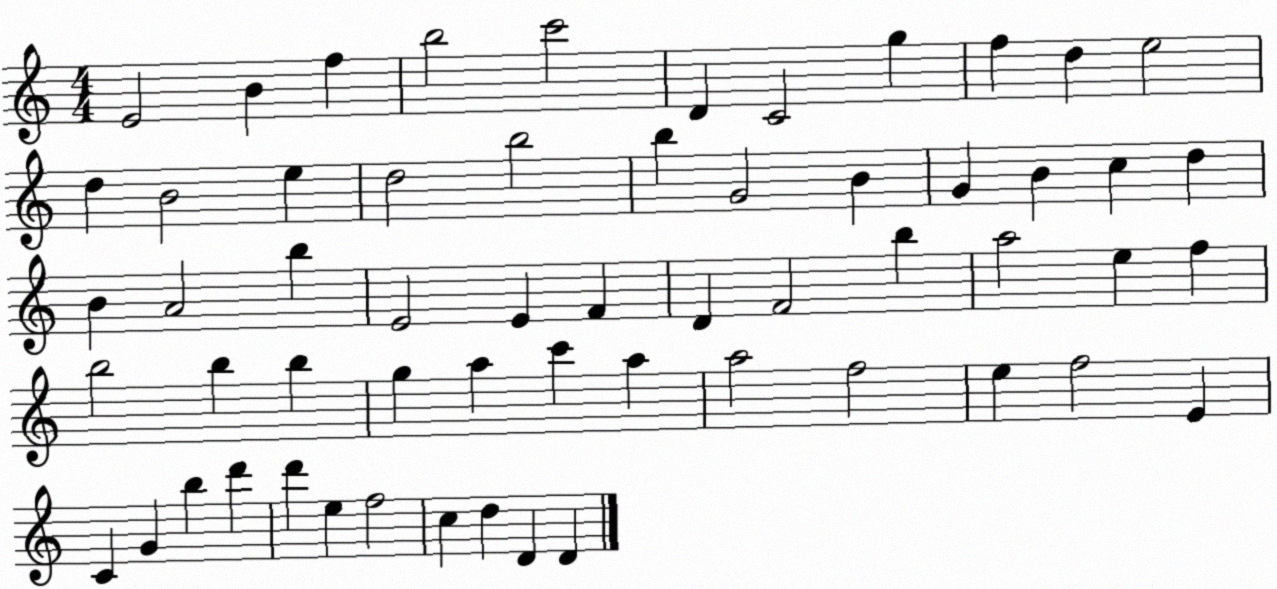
X:1
T:
M:4/4
L:1/8
K:C
E4 B2 f2 | b4 c'4 | D2 C4 g2 | f2 d2 e4 |
d2 B4 e2 | d4 b4 | b2 G4 B2 | G2 B2 c2 d2 |
B2 A4 b2 | E4 E2 F2 | D2 F4 b2 | a4 e2 f2 |
b4 b2 b2 | g2 a2 c'2 a2 | a4 f4 | e2 f4 E2 |
C2 G2 b2 d'2 | d'2 e2 f4 | c2 d2 D2 D2 |]